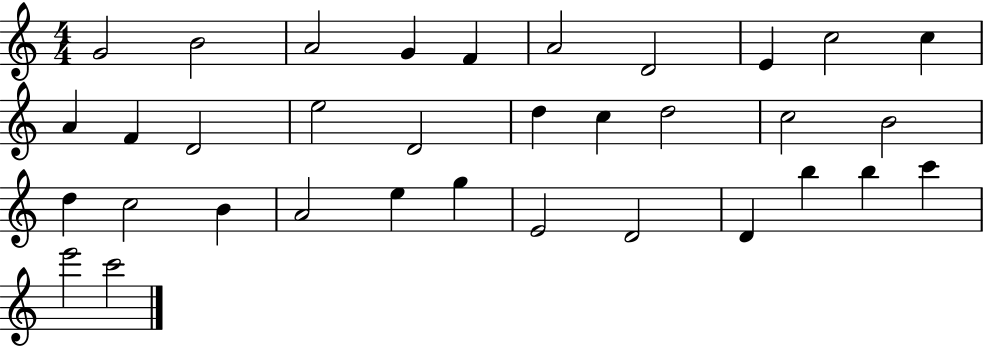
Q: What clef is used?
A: treble